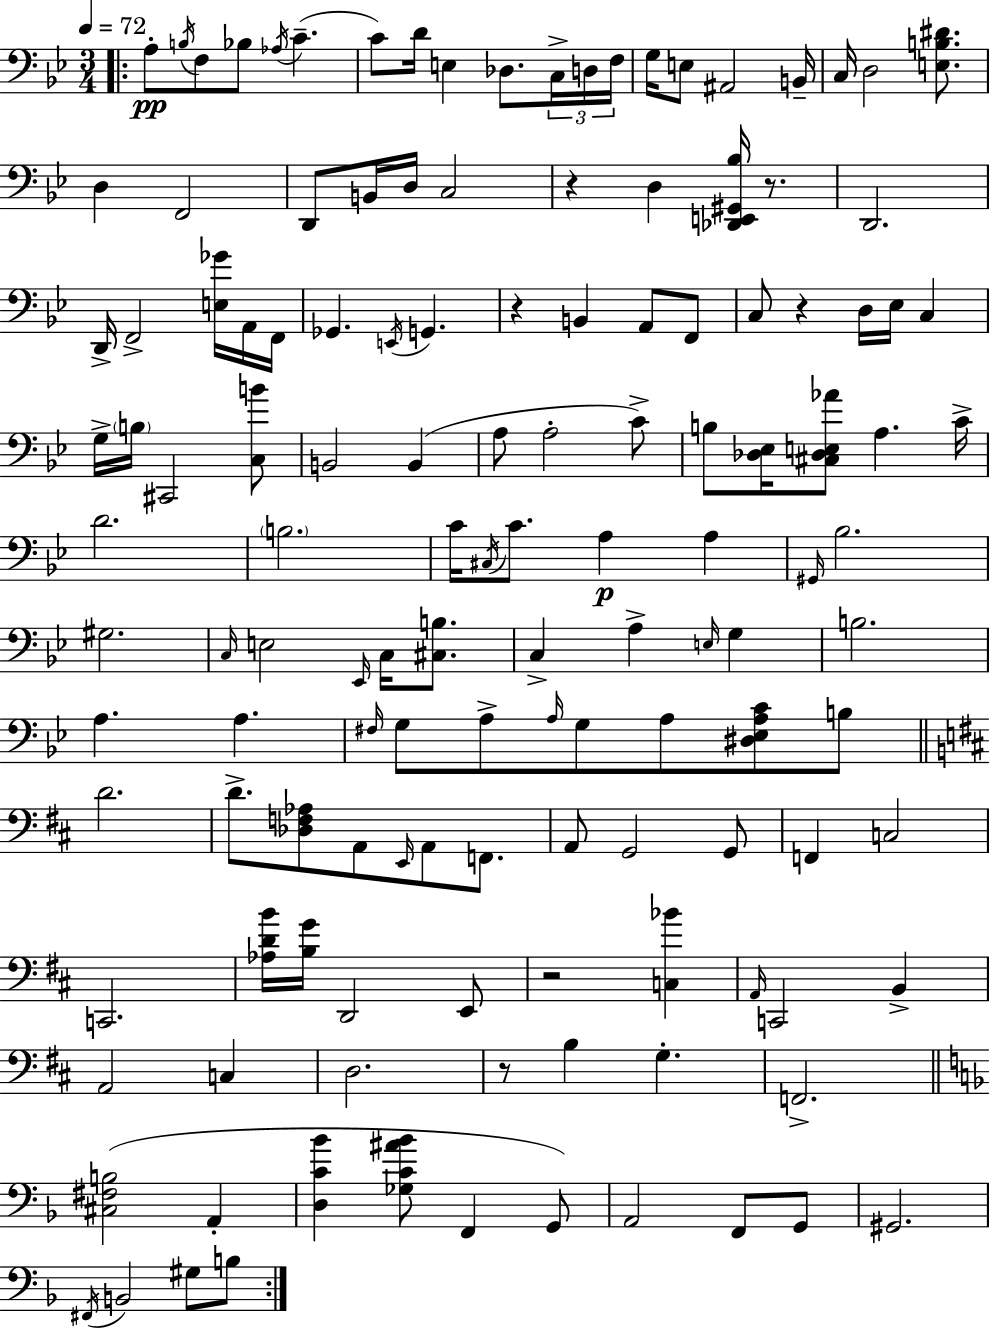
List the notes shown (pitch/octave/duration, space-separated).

A3/e {B3/s} F3/e Bb3/e {Ab3/s} C4/q. C4/e D4/s E3/q Db3/e. 3(C3/s D3/s F3/s) G3/s E3/e A#2/h B2/s C3/s D3/h [E3,B3,D#4]/e. D3/q F2/h D2/e B2/s D3/s C3/h R/q D3/q [Db2,E2,G#2,Bb3]/s R/e. D2/h. D2/s F2/h [E3,Gb4]/s A2/s F2/s Gb2/q. {E2/s} G2/q. R/q B2/q A2/e F2/e C3/e R/q D3/s Eb3/s C3/q G3/s B3/s C#2/h [C3,B4]/e B2/h B2/q A3/e A3/h C4/e B3/e [Db3,Eb3]/s [C#3,Db3,E3,Ab4]/e A3/q. C4/s D4/h. B3/h. C4/s {C#3/s} C4/e. A3/q A3/q {G#2/s} Bb3/h. G#3/h. {C3/s} E3/h {Eb2/s} C3/s [C#3,B3]/e. C3/q A3/q {E3/s} G3/q B3/h. A3/q. A3/q. {F#3/s} G3/e A3/e {A3/s} G3/e A3/e [D#3,Eb3,A3,C4]/e B3/e D4/h. D4/e. [Db3,F3,Ab3]/e A2/e {E2/s} A2/e F2/e. A2/e G2/h G2/e F2/q C3/h C2/h. [Ab3,D4,B4]/s [B3,G4]/s D2/h E2/e R/h [C3,Bb4]/q {A2/s} C2/h B2/q A2/h C3/q D3/h. R/e B3/q G3/q. F2/h. [C#3,F#3,B3]/h A2/q [D3,C4,Bb4]/q [Gb3,C4,A#4,Bb4]/e F2/q G2/e A2/h F2/e G2/e G#2/h. {F#2/s} B2/h G#3/e B3/e